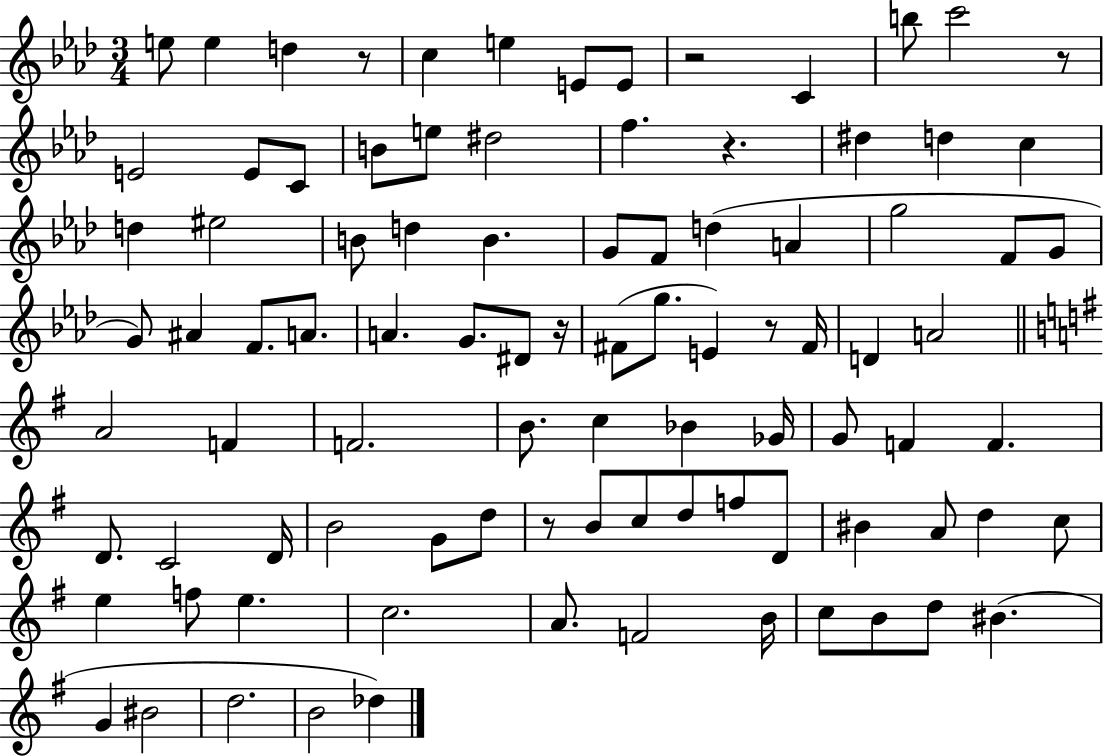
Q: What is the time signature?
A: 3/4